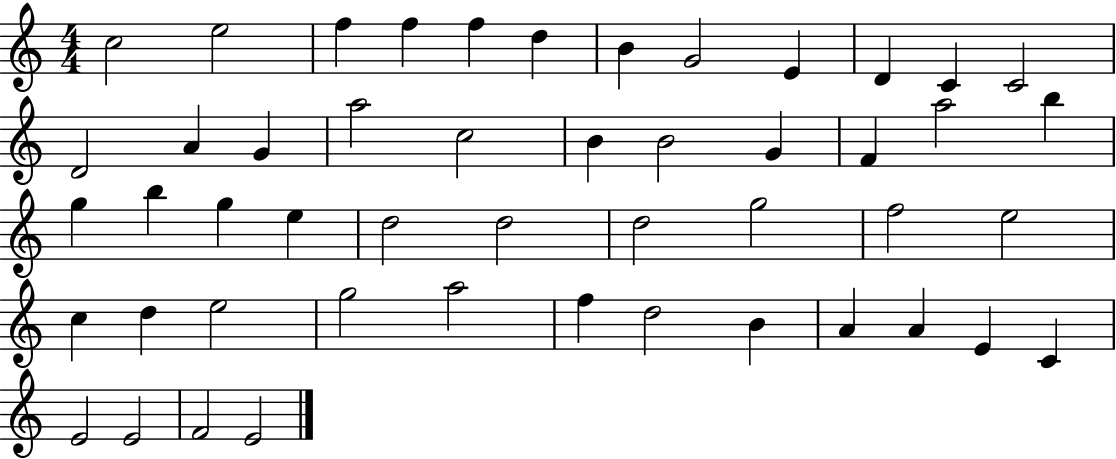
{
  \clef treble
  \numericTimeSignature
  \time 4/4
  \key c \major
  c''2 e''2 | f''4 f''4 f''4 d''4 | b'4 g'2 e'4 | d'4 c'4 c'2 | \break d'2 a'4 g'4 | a''2 c''2 | b'4 b'2 g'4 | f'4 a''2 b''4 | \break g''4 b''4 g''4 e''4 | d''2 d''2 | d''2 g''2 | f''2 e''2 | \break c''4 d''4 e''2 | g''2 a''2 | f''4 d''2 b'4 | a'4 a'4 e'4 c'4 | \break e'2 e'2 | f'2 e'2 | \bar "|."
}